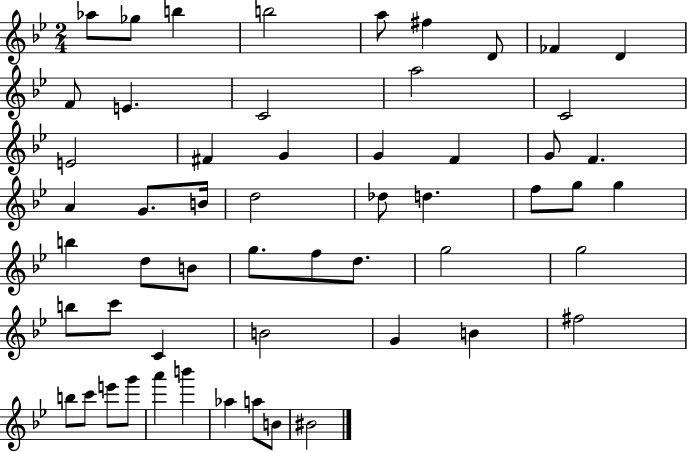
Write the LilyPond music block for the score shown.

{
  \clef treble
  \numericTimeSignature
  \time 2/4
  \key bes \major
  aes''8 ges''8 b''4 | b''2 | a''8 fis''4 d'8 | fes'4 d'4 | \break f'8 e'4. | c'2 | a''2 | c'2 | \break e'2 | fis'4 g'4 | g'4 f'4 | g'8 f'4. | \break a'4 g'8. b'16 | d''2 | des''8 d''4. | f''8 g''8 g''4 | \break b''4 d''8 b'8 | g''8. f''8 d''8. | g''2 | g''2 | \break b''8 c'''8 c'4 | b'2 | g'4 b'4 | fis''2 | \break b''8 c'''8 e'''8 g'''8 | a'''4 b'''4 | aes''4 a''8 b'8 | bis'2 | \break \bar "|."
}